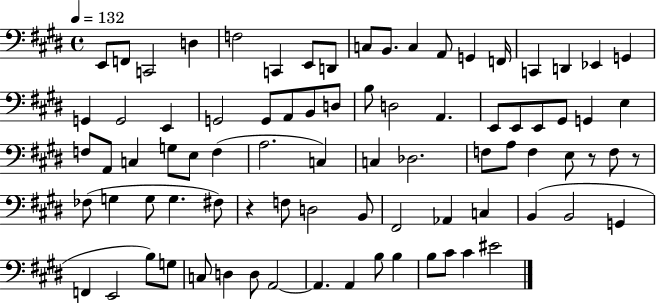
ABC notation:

X:1
T:
M:C
L:1/8
Q:1/4=132
K:E clef=bass
E,, =F,, =C,,4 =D,2 | =F,4 =C,,2 E,, =D,, | =C, B,,3/2 =C,2 A,, =G,,2 =F,,/2 | =C,,2 =D,,2 _E,,2 =G,,2 |
=G,,2 =G,,4 E,,2 | =G,,4 =G,, A,, B,, =D, | B, =D,4 A,,3 | E,, E,, E,, G,, =G,,2 E,2 |
=F, A,, =C,2 =G, E, (=F,2 | A,6 =C,2) | =C,2 _D,6 | =F, A, =F,2 E, z =F, z |
(_F, =G,2 =G, =G,3 ^F,) | z2 =F, =D,4 B,, | F,,4 _A,,2 =C,2 | (B,,2 B,,4 =G,,2 |
=F,,2 E,,4 B,) =G, | =C, =D,2 =D, A,,4- | A,,3 A,,2 B, B,2 | B, C C2 ^E4 |]